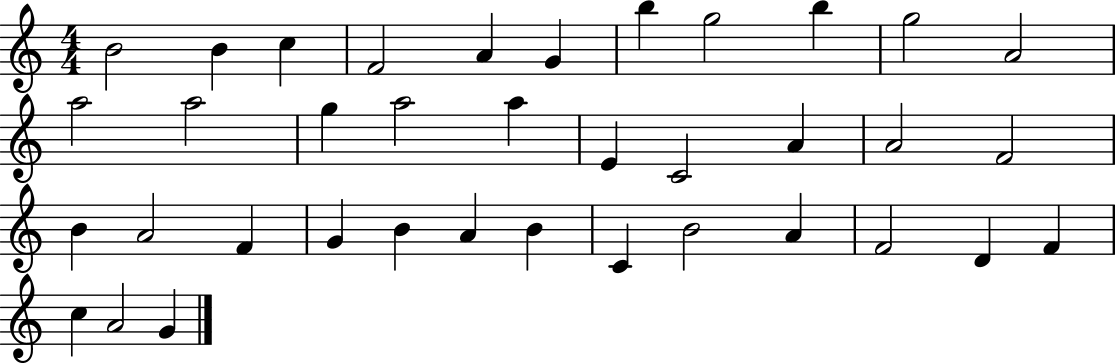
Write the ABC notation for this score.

X:1
T:
M:4/4
L:1/8
K:C
B4 B2 c2 | F4 A2 G2 | b2 g4 b2 | g4 A4 |
a4 a4 | g2 a4 a2 | E2 C4 A2 | A4 F4 |
B2 A4 F2 | G2 B2 A2 B2 | C2 B4 A2 | F4 D2 F2 |
c2 A4 G2 |]